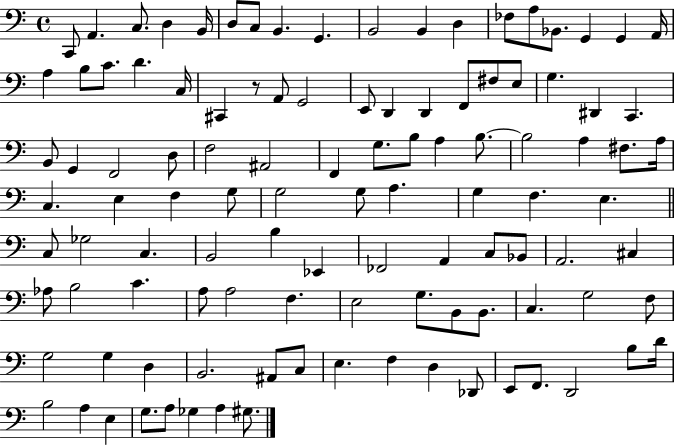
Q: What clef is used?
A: bass